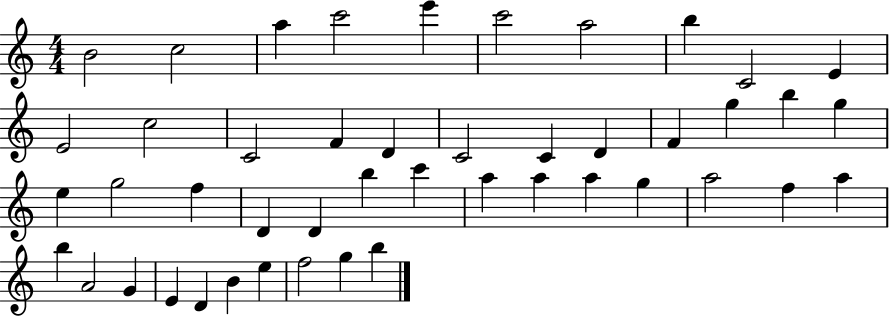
{
  \clef treble
  \numericTimeSignature
  \time 4/4
  \key c \major
  b'2 c''2 | a''4 c'''2 e'''4 | c'''2 a''2 | b''4 c'2 e'4 | \break e'2 c''2 | c'2 f'4 d'4 | c'2 c'4 d'4 | f'4 g''4 b''4 g''4 | \break e''4 g''2 f''4 | d'4 d'4 b''4 c'''4 | a''4 a''4 a''4 g''4 | a''2 f''4 a''4 | \break b''4 a'2 g'4 | e'4 d'4 b'4 e''4 | f''2 g''4 b''4 | \bar "|."
}